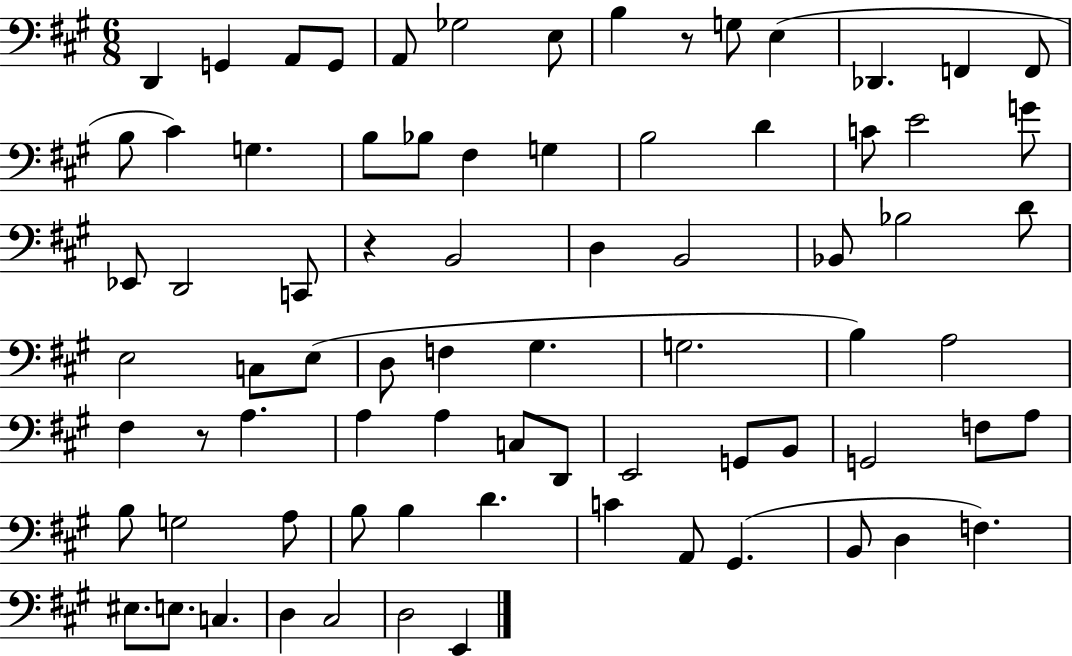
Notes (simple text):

D2/q G2/q A2/e G2/e A2/e Gb3/h E3/e B3/q R/e G3/e E3/q Db2/q. F2/q F2/e B3/e C#4/q G3/q. B3/e Bb3/e F#3/q G3/q B3/h D4/q C4/e E4/h G4/e Eb2/e D2/h C2/e R/q B2/h D3/q B2/h Bb2/e Bb3/h D4/e E3/h C3/e E3/e D3/e F3/q G#3/q. G3/h. B3/q A3/h F#3/q R/e A3/q. A3/q A3/q C3/e D2/e E2/h G2/e B2/e G2/h F3/e A3/e B3/e G3/h A3/e B3/e B3/q D4/q. C4/q A2/e G#2/q. B2/e D3/q F3/q. E#3/e. E3/e. C3/q. D3/q C#3/h D3/h E2/q